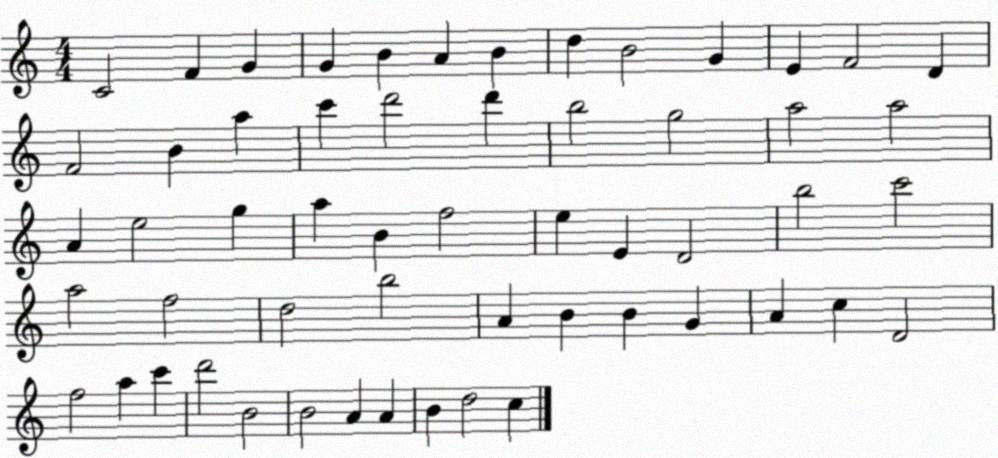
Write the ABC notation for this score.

X:1
T:
M:4/4
L:1/8
K:C
C4 F2 G2 | G2 B2 A2 B2 | d2 B4 G2 | E2 F4 D2 |
F4 B2 a2 | c'2 d'4 d'2 | b4 g4 | a4 a4 |
A2 e4 g2 | a2 B2 f4 | e2 E2 D4 | b4 c'4 |
a4 f4 | d4 b4 | A2 B2 B2 G2 | A2 c2 D4 |
f4 a2 c'2 | d'4 B4 | B4 A2 A2 | B2 d4 c2 |]